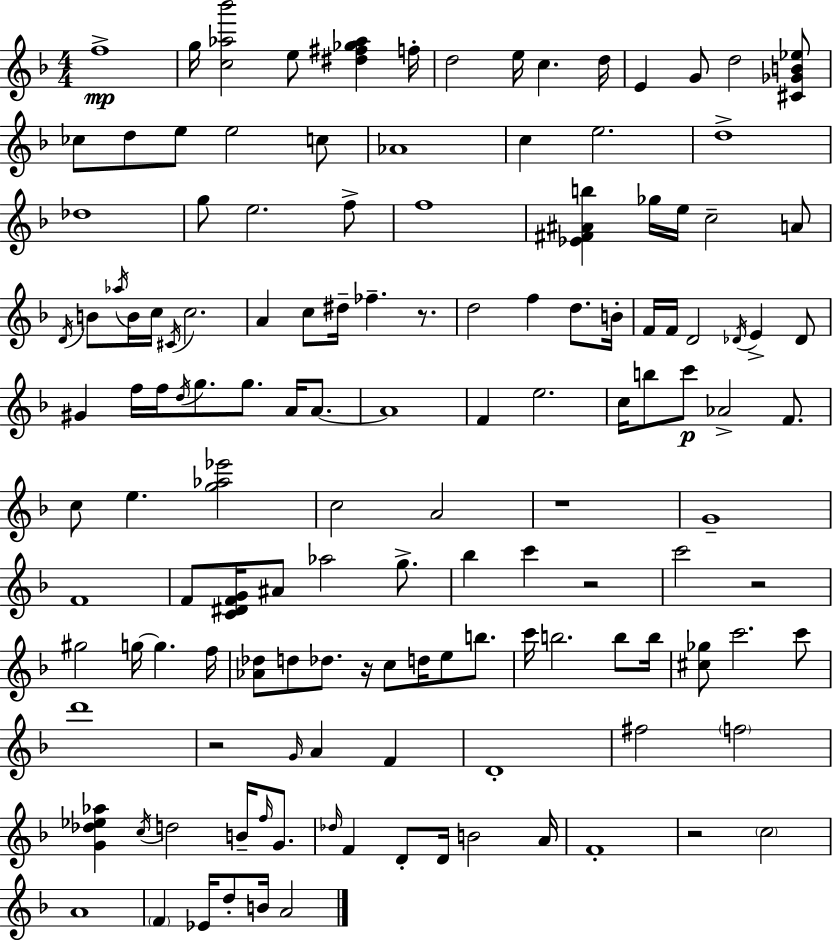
F5/w G5/s [C5,Ab5,Bb6]/h E5/e [D#5,F#5,Gb5,Ab5]/q F5/s D5/h E5/s C5/q. D5/s E4/q G4/e D5/h [C#4,Gb4,B4,Eb5]/e Cb5/e D5/e E5/e E5/h C5/e Ab4/w C5/q E5/h. D5/w Db5/w G5/e E5/h. F5/e F5/w [Eb4,F#4,A#4,B5]/q Gb5/s E5/s C5/h A4/e {D4/s} B4/e {Ab5/s} B4/s C5/s {C#4/s} C5/h. A4/q C5/e D#5/s Fb5/q. R/e. D5/h F5/q D5/e. B4/s F4/s F4/s D4/h {Db4/s} E4/q Db4/e G#4/q F5/s F5/s {D5/s} G5/e. G5/e. A4/s A4/e. A4/w F4/q E5/h. C5/s B5/e C6/e Ab4/h F4/e. C5/e E5/q. [G5,Ab5,Eb6]/h C5/h A4/h R/w G4/w F4/w F4/e [C4,D#4,F4,G4]/s A#4/e Ab5/h G5/e. Bb5/q C6/q R/h C6/h R/h G#5/h G5/s G5/q. F5/s [Ab4,Db5]/e D5/e Db5/e. R/s C5/e D5/s E5/e B5/e. C6/s B5/h. B5/e B5/s [C#5,Gb5]/e C6/h. C6/e D6/w R/h {G4/s} A4/q F4/q D4/w F#5/h F5/h [G4,Db5,Eb5,Ab5]/q {C5/s} D5/h B4/s {F5/s} G4/e. {Db5/s} F4/q D4/e D4/s B4/h A4/s F4/w R/h C5/h A4/w F4/q Eb4/s D5/e B4/s A4/h